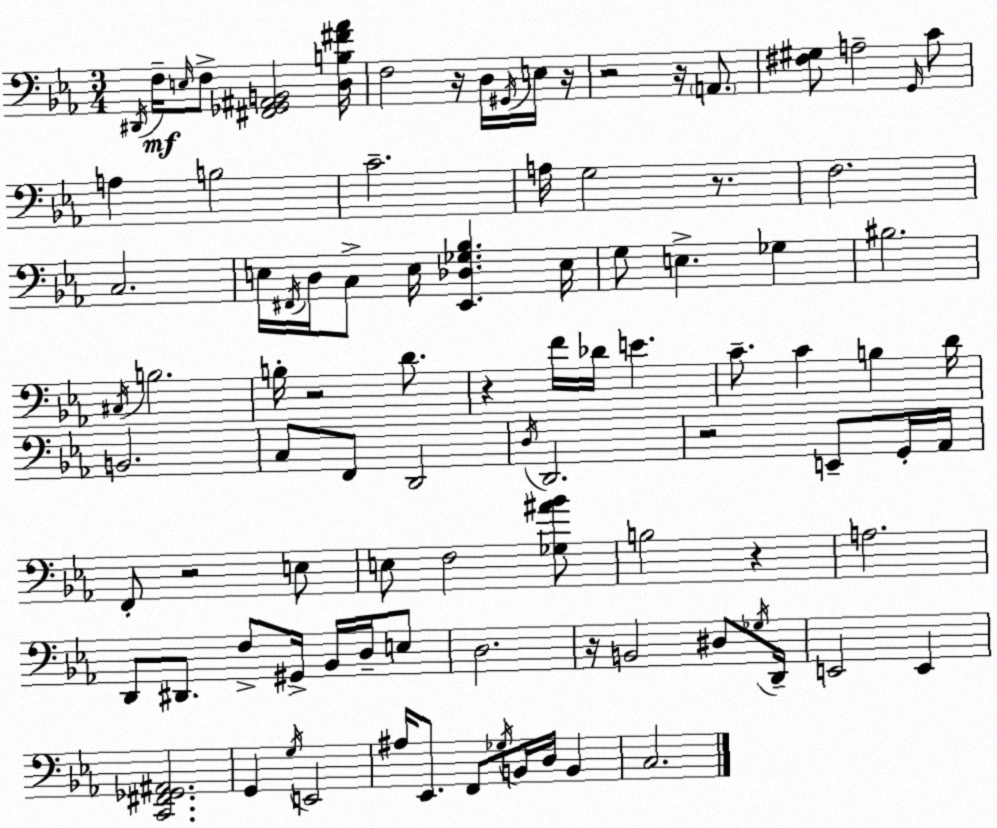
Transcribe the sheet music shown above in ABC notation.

X:1
T:
M:3/4
L:1/8
K:Eb clef=bass
{/^D,,/2} !mf!!tenuto!F,/2 {=E,/2} !accent!F, [^F,,_G,,^A,,=B,,]4 [=D,=B,^F_A]/2 | F,4 z/2 D,/2 {/^G,,/2} =E,/2 z/2 | z4 z/2 =A,,3/2 | [^F,^G,] !tenuto!=A,4 {=G,,/2} C |
=A,2 =B,4 | !tenuto!C6 | =A,/2 G,4 z3/2 | F,6 |
C,6 | =E,/2 {/^F,,/2} D,/2 !accent!C, =E,/2 [_E,,_D,_G,B,]3 =E,/2 | G, !accent!=E,3 _G,2 | ^B,6 |
{/^C,/2} =B,6 | .=B,/2 z4 D3/2 | z2 F/2 _D/2 =E3 | !tenuto!C3/2 C2 =B,2 D/2 |
=B,,6 | C, F,, D,,4 | {/D,/2} D,,6 | z4 !tenuto!=E,, .G,,/2 A,,/2 |
.F,, z4 =E, | =E, F,4 [_G,^AB] | =B,4 z2 | =A,6 |
D,, ^D,,3/2 !accent!F, !accent!^G,,/2 B,,/2 !tenuto!=D,/2 =E, | D,6 | z/2 =B,,4 ^D, {/_G,/2} !tenuto!=D,,/2 | =E,,4 =E,,2 |
[C,,^F,,_G,,^A,,]6 | G,,2 {/G,/2} =E,,4 | ^A,/2 E,,3/2 F,, {/_G,/2} =B,,/2 D,/2 =B,,2 | C,6 |]